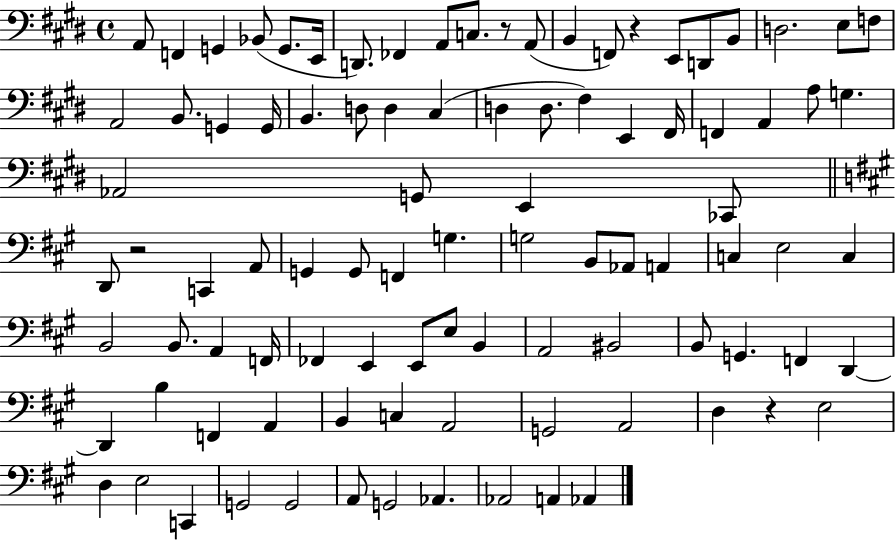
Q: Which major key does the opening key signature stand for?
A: E major